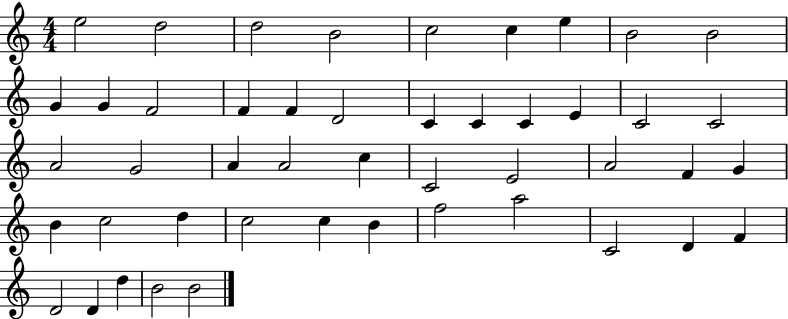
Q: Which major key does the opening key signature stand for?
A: C major